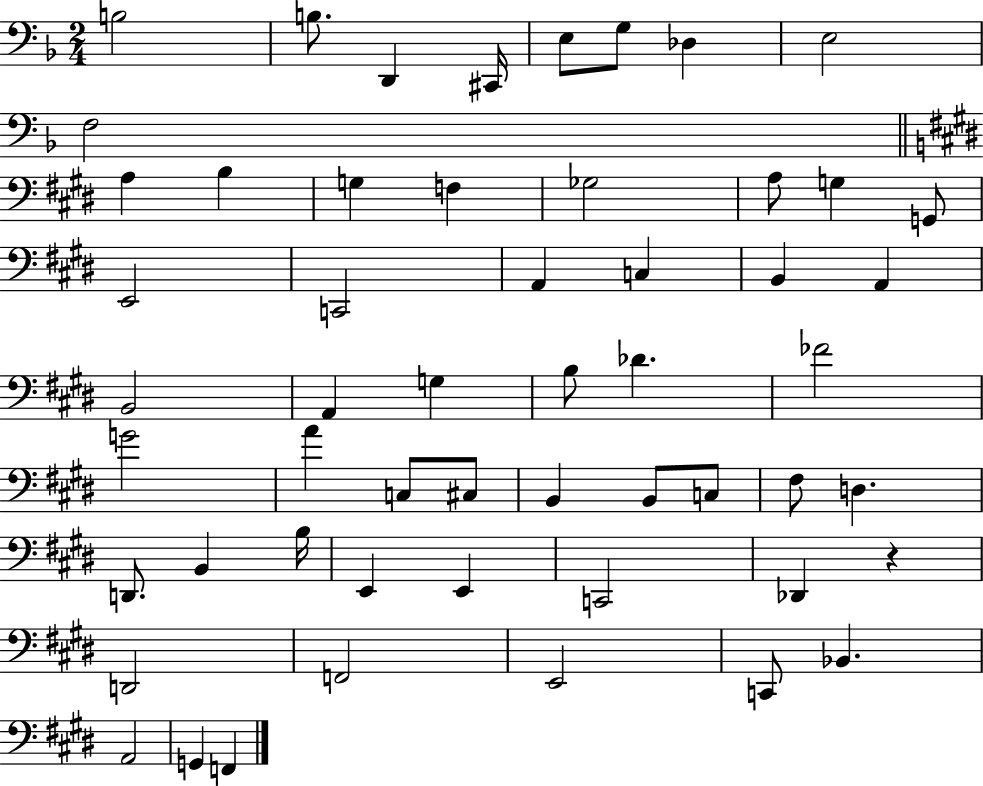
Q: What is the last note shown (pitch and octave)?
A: F2